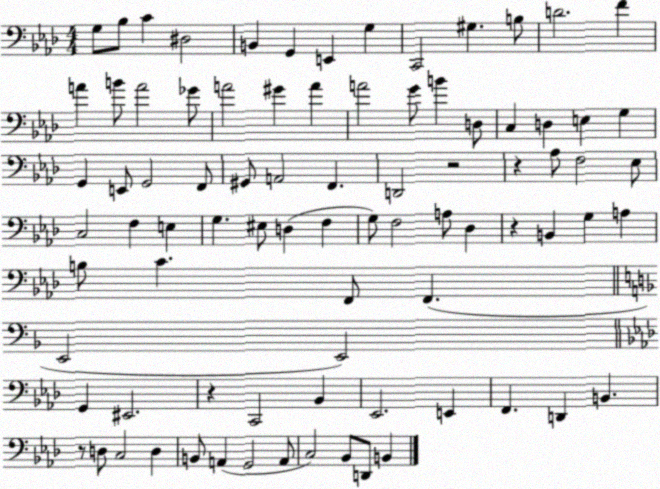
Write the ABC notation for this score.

X:1
T:
M:4/4
L:1/8
K:Ab clef=bass
G, B, C2 ^D,4 | =B,,2 G,,2 =E,,2 G,2 | C,,4 ^G,3 =B, | =D6 F2 |
=A2 =B =A4 _G | =A4 ^G2 =A2 | =A4 G =B2 =D, | C,2 =D,2 =E,2 G,2 |
G,,2 =E,, G,,4 F,, | ^G,, =A,,4 F,,3 | =D,,4 z4 | z2 A, F,4 E, |
C,4 F,2 =E,2 | G,3 ^E, (=D,2 F,2 | G,) F,4 =A, D,2 | z2 =B,,2 G,2 =A,2 |
=B, C3 F,, (F,,3 ||
K:F clef=bass
E,,4 E,,4) ||
K:Fm clef=bass
G,,2 ^E,,6 | z2 C,,4 B,,2 | E,,6 =E,,2 | F,,3 =D,,2 =B,,3 |
z =D, C,4 =D,2 | =B,, (=A,,2 G,,4 =A,, | C,4) B,, =D,, =B,,2 |]